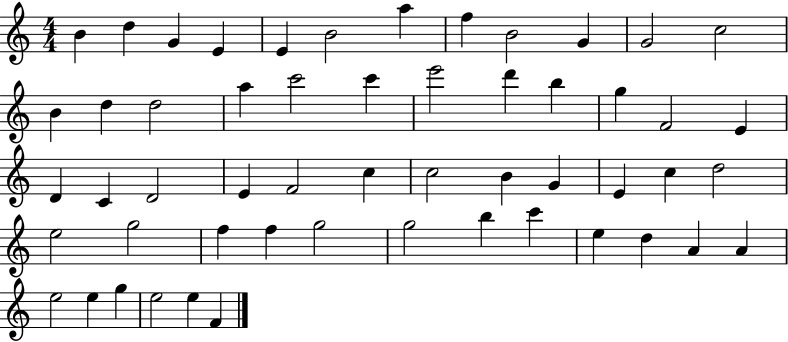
B4/q D5/q G4/q E4/q E4/q B4/h A5/q F5/q B4/h G4/q G4/h C5/h B4/q D5/q D5/h A5/q C6/h C6/q E6/h D6/q B5/q G5/q F4/h E4/q D4/q C4/q D4/h E4/q F4/h C5/q C5/h B4/q G4/q E4/q C5/q D5/h E5/h G5/h F5/q F5/q G5/h G5/h B5/q C6/q E5/q D5/q A4/q A4/q E5/h E5/q G5/q E5/h E5/q F4/q